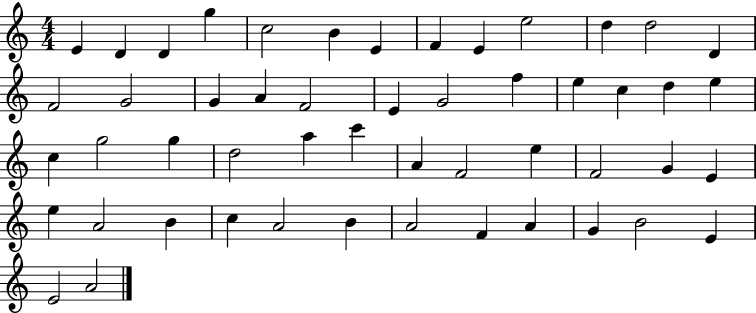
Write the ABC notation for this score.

X:1
T:
M:4/4
L:1/8
K:C
E2 D2 D2 g2 | c4 B2 E2 | F2 E2 e4 | d2 d4 D2 |
F4 G4 | G2 A2 F4 | E2 G4 f2 | e2 c2 d2 e2 |
c2 g4 g2 | d4 a2 c'2 | A2 F4 e2 | F4 G2 E2 |
e2 A4 B2 | c2 A4 B2 | A4 F2 A2 | G2 B4 E2 |
E4 A4 |]